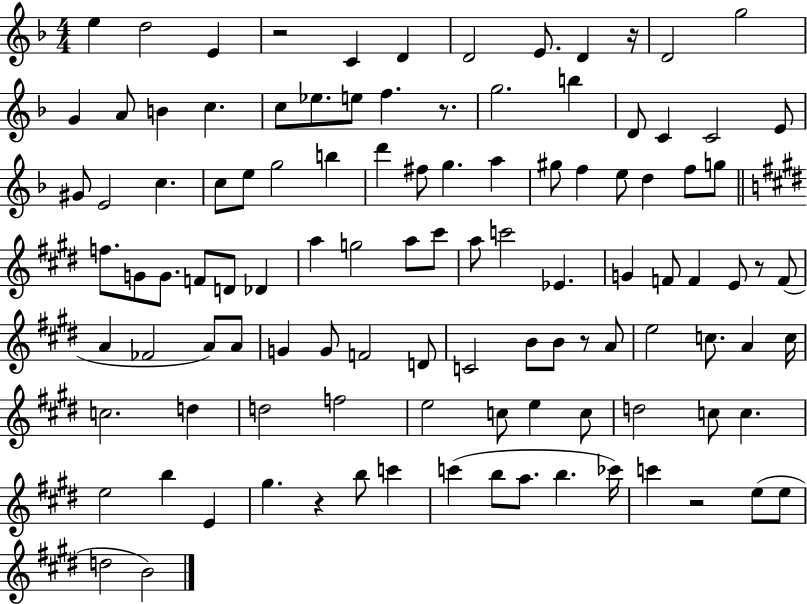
X:1
T:
M:4/4
L:1/8
K:F
e2 d4 E2 | z4 C2 D2 | D4 E3/2 D2 z/2 | D4 g4 |
G2 A =B2 c3 | c _e3/2 =e f3 z3/2 | g6 =b2 | D C2 C4 E |
^G E4 c3 | c e g4 =b2 | d'2 ^f g3 a2 | ^g f2 e d2 f =g ||
K:E
=f3/2 =G =G3/2 =F =D _D2 | a2 =g4 a c' | a =c'4 _E3 | =G2 =F =F2 E z (=F |
A2 _F4 A) A | =G2 =G =F4 =D | =C4 B B z A | e4 =c3/2 A2 =c/2 |
=c6 =d2 | =d4 =f4 | e4 =c e2 =c | =d4 =c =c3 |
e4 b2 E2 | g3 z2 b =c'2 | (=c'2 b a3/2 b3 _c'/2) | =c'2 z4 (e e |
=d4 B4) |]